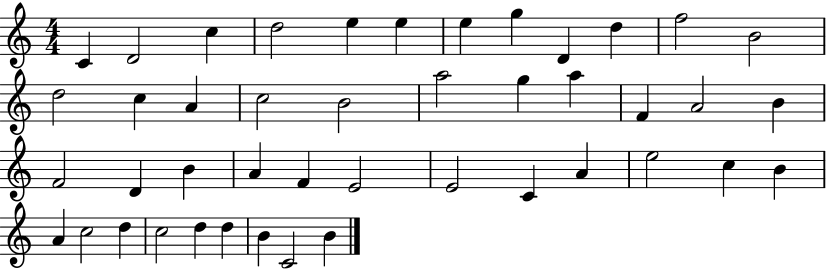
C4/q D4/h C5/q D5/h E5/q E5/q E5/q G5/q D4/q D5/q F5/h B4/h D5/h C5/q A4/q C5/h B4/h A5/h G5/q A5/q F4/q A4/h B4/q F4/h D4/q B4/q A4/q F4/q E4/h E4/h C4/q A4/q E5/h C5/q B4/q A4/q C5/h D5/q C5/h D5/q D5/q B4/q C4/h B4/q